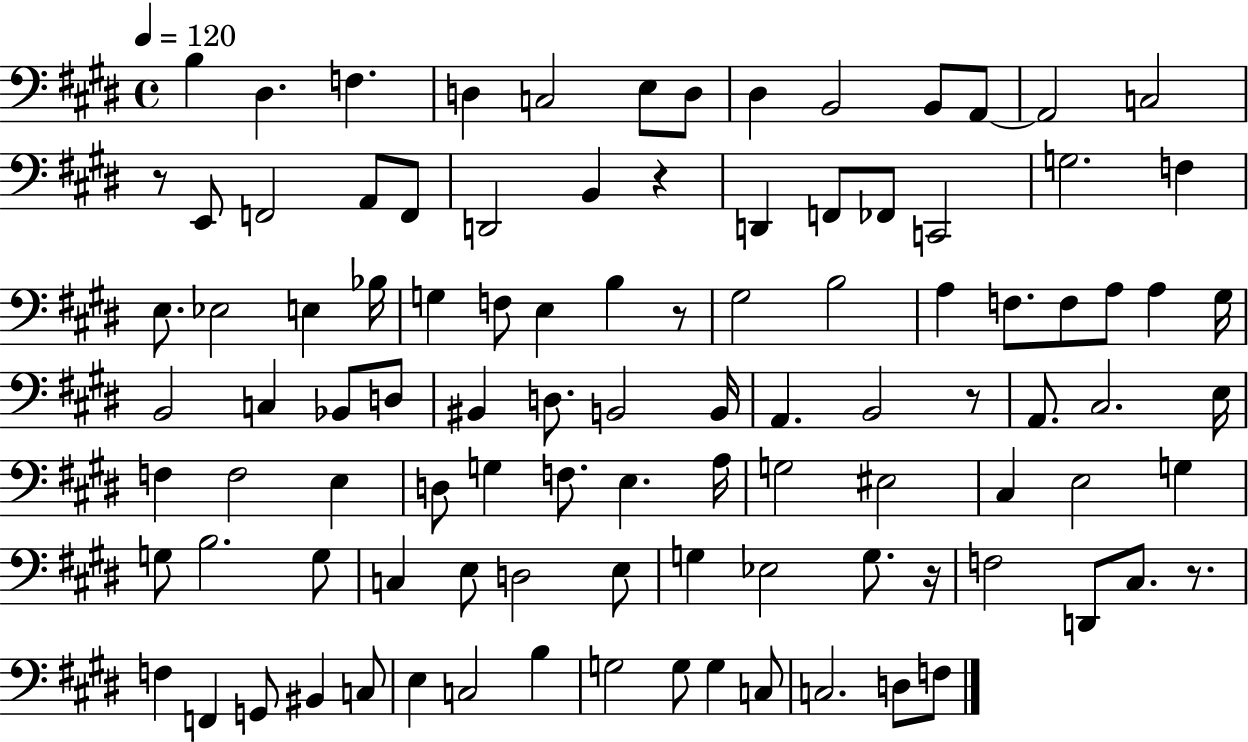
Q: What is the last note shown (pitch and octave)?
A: F3